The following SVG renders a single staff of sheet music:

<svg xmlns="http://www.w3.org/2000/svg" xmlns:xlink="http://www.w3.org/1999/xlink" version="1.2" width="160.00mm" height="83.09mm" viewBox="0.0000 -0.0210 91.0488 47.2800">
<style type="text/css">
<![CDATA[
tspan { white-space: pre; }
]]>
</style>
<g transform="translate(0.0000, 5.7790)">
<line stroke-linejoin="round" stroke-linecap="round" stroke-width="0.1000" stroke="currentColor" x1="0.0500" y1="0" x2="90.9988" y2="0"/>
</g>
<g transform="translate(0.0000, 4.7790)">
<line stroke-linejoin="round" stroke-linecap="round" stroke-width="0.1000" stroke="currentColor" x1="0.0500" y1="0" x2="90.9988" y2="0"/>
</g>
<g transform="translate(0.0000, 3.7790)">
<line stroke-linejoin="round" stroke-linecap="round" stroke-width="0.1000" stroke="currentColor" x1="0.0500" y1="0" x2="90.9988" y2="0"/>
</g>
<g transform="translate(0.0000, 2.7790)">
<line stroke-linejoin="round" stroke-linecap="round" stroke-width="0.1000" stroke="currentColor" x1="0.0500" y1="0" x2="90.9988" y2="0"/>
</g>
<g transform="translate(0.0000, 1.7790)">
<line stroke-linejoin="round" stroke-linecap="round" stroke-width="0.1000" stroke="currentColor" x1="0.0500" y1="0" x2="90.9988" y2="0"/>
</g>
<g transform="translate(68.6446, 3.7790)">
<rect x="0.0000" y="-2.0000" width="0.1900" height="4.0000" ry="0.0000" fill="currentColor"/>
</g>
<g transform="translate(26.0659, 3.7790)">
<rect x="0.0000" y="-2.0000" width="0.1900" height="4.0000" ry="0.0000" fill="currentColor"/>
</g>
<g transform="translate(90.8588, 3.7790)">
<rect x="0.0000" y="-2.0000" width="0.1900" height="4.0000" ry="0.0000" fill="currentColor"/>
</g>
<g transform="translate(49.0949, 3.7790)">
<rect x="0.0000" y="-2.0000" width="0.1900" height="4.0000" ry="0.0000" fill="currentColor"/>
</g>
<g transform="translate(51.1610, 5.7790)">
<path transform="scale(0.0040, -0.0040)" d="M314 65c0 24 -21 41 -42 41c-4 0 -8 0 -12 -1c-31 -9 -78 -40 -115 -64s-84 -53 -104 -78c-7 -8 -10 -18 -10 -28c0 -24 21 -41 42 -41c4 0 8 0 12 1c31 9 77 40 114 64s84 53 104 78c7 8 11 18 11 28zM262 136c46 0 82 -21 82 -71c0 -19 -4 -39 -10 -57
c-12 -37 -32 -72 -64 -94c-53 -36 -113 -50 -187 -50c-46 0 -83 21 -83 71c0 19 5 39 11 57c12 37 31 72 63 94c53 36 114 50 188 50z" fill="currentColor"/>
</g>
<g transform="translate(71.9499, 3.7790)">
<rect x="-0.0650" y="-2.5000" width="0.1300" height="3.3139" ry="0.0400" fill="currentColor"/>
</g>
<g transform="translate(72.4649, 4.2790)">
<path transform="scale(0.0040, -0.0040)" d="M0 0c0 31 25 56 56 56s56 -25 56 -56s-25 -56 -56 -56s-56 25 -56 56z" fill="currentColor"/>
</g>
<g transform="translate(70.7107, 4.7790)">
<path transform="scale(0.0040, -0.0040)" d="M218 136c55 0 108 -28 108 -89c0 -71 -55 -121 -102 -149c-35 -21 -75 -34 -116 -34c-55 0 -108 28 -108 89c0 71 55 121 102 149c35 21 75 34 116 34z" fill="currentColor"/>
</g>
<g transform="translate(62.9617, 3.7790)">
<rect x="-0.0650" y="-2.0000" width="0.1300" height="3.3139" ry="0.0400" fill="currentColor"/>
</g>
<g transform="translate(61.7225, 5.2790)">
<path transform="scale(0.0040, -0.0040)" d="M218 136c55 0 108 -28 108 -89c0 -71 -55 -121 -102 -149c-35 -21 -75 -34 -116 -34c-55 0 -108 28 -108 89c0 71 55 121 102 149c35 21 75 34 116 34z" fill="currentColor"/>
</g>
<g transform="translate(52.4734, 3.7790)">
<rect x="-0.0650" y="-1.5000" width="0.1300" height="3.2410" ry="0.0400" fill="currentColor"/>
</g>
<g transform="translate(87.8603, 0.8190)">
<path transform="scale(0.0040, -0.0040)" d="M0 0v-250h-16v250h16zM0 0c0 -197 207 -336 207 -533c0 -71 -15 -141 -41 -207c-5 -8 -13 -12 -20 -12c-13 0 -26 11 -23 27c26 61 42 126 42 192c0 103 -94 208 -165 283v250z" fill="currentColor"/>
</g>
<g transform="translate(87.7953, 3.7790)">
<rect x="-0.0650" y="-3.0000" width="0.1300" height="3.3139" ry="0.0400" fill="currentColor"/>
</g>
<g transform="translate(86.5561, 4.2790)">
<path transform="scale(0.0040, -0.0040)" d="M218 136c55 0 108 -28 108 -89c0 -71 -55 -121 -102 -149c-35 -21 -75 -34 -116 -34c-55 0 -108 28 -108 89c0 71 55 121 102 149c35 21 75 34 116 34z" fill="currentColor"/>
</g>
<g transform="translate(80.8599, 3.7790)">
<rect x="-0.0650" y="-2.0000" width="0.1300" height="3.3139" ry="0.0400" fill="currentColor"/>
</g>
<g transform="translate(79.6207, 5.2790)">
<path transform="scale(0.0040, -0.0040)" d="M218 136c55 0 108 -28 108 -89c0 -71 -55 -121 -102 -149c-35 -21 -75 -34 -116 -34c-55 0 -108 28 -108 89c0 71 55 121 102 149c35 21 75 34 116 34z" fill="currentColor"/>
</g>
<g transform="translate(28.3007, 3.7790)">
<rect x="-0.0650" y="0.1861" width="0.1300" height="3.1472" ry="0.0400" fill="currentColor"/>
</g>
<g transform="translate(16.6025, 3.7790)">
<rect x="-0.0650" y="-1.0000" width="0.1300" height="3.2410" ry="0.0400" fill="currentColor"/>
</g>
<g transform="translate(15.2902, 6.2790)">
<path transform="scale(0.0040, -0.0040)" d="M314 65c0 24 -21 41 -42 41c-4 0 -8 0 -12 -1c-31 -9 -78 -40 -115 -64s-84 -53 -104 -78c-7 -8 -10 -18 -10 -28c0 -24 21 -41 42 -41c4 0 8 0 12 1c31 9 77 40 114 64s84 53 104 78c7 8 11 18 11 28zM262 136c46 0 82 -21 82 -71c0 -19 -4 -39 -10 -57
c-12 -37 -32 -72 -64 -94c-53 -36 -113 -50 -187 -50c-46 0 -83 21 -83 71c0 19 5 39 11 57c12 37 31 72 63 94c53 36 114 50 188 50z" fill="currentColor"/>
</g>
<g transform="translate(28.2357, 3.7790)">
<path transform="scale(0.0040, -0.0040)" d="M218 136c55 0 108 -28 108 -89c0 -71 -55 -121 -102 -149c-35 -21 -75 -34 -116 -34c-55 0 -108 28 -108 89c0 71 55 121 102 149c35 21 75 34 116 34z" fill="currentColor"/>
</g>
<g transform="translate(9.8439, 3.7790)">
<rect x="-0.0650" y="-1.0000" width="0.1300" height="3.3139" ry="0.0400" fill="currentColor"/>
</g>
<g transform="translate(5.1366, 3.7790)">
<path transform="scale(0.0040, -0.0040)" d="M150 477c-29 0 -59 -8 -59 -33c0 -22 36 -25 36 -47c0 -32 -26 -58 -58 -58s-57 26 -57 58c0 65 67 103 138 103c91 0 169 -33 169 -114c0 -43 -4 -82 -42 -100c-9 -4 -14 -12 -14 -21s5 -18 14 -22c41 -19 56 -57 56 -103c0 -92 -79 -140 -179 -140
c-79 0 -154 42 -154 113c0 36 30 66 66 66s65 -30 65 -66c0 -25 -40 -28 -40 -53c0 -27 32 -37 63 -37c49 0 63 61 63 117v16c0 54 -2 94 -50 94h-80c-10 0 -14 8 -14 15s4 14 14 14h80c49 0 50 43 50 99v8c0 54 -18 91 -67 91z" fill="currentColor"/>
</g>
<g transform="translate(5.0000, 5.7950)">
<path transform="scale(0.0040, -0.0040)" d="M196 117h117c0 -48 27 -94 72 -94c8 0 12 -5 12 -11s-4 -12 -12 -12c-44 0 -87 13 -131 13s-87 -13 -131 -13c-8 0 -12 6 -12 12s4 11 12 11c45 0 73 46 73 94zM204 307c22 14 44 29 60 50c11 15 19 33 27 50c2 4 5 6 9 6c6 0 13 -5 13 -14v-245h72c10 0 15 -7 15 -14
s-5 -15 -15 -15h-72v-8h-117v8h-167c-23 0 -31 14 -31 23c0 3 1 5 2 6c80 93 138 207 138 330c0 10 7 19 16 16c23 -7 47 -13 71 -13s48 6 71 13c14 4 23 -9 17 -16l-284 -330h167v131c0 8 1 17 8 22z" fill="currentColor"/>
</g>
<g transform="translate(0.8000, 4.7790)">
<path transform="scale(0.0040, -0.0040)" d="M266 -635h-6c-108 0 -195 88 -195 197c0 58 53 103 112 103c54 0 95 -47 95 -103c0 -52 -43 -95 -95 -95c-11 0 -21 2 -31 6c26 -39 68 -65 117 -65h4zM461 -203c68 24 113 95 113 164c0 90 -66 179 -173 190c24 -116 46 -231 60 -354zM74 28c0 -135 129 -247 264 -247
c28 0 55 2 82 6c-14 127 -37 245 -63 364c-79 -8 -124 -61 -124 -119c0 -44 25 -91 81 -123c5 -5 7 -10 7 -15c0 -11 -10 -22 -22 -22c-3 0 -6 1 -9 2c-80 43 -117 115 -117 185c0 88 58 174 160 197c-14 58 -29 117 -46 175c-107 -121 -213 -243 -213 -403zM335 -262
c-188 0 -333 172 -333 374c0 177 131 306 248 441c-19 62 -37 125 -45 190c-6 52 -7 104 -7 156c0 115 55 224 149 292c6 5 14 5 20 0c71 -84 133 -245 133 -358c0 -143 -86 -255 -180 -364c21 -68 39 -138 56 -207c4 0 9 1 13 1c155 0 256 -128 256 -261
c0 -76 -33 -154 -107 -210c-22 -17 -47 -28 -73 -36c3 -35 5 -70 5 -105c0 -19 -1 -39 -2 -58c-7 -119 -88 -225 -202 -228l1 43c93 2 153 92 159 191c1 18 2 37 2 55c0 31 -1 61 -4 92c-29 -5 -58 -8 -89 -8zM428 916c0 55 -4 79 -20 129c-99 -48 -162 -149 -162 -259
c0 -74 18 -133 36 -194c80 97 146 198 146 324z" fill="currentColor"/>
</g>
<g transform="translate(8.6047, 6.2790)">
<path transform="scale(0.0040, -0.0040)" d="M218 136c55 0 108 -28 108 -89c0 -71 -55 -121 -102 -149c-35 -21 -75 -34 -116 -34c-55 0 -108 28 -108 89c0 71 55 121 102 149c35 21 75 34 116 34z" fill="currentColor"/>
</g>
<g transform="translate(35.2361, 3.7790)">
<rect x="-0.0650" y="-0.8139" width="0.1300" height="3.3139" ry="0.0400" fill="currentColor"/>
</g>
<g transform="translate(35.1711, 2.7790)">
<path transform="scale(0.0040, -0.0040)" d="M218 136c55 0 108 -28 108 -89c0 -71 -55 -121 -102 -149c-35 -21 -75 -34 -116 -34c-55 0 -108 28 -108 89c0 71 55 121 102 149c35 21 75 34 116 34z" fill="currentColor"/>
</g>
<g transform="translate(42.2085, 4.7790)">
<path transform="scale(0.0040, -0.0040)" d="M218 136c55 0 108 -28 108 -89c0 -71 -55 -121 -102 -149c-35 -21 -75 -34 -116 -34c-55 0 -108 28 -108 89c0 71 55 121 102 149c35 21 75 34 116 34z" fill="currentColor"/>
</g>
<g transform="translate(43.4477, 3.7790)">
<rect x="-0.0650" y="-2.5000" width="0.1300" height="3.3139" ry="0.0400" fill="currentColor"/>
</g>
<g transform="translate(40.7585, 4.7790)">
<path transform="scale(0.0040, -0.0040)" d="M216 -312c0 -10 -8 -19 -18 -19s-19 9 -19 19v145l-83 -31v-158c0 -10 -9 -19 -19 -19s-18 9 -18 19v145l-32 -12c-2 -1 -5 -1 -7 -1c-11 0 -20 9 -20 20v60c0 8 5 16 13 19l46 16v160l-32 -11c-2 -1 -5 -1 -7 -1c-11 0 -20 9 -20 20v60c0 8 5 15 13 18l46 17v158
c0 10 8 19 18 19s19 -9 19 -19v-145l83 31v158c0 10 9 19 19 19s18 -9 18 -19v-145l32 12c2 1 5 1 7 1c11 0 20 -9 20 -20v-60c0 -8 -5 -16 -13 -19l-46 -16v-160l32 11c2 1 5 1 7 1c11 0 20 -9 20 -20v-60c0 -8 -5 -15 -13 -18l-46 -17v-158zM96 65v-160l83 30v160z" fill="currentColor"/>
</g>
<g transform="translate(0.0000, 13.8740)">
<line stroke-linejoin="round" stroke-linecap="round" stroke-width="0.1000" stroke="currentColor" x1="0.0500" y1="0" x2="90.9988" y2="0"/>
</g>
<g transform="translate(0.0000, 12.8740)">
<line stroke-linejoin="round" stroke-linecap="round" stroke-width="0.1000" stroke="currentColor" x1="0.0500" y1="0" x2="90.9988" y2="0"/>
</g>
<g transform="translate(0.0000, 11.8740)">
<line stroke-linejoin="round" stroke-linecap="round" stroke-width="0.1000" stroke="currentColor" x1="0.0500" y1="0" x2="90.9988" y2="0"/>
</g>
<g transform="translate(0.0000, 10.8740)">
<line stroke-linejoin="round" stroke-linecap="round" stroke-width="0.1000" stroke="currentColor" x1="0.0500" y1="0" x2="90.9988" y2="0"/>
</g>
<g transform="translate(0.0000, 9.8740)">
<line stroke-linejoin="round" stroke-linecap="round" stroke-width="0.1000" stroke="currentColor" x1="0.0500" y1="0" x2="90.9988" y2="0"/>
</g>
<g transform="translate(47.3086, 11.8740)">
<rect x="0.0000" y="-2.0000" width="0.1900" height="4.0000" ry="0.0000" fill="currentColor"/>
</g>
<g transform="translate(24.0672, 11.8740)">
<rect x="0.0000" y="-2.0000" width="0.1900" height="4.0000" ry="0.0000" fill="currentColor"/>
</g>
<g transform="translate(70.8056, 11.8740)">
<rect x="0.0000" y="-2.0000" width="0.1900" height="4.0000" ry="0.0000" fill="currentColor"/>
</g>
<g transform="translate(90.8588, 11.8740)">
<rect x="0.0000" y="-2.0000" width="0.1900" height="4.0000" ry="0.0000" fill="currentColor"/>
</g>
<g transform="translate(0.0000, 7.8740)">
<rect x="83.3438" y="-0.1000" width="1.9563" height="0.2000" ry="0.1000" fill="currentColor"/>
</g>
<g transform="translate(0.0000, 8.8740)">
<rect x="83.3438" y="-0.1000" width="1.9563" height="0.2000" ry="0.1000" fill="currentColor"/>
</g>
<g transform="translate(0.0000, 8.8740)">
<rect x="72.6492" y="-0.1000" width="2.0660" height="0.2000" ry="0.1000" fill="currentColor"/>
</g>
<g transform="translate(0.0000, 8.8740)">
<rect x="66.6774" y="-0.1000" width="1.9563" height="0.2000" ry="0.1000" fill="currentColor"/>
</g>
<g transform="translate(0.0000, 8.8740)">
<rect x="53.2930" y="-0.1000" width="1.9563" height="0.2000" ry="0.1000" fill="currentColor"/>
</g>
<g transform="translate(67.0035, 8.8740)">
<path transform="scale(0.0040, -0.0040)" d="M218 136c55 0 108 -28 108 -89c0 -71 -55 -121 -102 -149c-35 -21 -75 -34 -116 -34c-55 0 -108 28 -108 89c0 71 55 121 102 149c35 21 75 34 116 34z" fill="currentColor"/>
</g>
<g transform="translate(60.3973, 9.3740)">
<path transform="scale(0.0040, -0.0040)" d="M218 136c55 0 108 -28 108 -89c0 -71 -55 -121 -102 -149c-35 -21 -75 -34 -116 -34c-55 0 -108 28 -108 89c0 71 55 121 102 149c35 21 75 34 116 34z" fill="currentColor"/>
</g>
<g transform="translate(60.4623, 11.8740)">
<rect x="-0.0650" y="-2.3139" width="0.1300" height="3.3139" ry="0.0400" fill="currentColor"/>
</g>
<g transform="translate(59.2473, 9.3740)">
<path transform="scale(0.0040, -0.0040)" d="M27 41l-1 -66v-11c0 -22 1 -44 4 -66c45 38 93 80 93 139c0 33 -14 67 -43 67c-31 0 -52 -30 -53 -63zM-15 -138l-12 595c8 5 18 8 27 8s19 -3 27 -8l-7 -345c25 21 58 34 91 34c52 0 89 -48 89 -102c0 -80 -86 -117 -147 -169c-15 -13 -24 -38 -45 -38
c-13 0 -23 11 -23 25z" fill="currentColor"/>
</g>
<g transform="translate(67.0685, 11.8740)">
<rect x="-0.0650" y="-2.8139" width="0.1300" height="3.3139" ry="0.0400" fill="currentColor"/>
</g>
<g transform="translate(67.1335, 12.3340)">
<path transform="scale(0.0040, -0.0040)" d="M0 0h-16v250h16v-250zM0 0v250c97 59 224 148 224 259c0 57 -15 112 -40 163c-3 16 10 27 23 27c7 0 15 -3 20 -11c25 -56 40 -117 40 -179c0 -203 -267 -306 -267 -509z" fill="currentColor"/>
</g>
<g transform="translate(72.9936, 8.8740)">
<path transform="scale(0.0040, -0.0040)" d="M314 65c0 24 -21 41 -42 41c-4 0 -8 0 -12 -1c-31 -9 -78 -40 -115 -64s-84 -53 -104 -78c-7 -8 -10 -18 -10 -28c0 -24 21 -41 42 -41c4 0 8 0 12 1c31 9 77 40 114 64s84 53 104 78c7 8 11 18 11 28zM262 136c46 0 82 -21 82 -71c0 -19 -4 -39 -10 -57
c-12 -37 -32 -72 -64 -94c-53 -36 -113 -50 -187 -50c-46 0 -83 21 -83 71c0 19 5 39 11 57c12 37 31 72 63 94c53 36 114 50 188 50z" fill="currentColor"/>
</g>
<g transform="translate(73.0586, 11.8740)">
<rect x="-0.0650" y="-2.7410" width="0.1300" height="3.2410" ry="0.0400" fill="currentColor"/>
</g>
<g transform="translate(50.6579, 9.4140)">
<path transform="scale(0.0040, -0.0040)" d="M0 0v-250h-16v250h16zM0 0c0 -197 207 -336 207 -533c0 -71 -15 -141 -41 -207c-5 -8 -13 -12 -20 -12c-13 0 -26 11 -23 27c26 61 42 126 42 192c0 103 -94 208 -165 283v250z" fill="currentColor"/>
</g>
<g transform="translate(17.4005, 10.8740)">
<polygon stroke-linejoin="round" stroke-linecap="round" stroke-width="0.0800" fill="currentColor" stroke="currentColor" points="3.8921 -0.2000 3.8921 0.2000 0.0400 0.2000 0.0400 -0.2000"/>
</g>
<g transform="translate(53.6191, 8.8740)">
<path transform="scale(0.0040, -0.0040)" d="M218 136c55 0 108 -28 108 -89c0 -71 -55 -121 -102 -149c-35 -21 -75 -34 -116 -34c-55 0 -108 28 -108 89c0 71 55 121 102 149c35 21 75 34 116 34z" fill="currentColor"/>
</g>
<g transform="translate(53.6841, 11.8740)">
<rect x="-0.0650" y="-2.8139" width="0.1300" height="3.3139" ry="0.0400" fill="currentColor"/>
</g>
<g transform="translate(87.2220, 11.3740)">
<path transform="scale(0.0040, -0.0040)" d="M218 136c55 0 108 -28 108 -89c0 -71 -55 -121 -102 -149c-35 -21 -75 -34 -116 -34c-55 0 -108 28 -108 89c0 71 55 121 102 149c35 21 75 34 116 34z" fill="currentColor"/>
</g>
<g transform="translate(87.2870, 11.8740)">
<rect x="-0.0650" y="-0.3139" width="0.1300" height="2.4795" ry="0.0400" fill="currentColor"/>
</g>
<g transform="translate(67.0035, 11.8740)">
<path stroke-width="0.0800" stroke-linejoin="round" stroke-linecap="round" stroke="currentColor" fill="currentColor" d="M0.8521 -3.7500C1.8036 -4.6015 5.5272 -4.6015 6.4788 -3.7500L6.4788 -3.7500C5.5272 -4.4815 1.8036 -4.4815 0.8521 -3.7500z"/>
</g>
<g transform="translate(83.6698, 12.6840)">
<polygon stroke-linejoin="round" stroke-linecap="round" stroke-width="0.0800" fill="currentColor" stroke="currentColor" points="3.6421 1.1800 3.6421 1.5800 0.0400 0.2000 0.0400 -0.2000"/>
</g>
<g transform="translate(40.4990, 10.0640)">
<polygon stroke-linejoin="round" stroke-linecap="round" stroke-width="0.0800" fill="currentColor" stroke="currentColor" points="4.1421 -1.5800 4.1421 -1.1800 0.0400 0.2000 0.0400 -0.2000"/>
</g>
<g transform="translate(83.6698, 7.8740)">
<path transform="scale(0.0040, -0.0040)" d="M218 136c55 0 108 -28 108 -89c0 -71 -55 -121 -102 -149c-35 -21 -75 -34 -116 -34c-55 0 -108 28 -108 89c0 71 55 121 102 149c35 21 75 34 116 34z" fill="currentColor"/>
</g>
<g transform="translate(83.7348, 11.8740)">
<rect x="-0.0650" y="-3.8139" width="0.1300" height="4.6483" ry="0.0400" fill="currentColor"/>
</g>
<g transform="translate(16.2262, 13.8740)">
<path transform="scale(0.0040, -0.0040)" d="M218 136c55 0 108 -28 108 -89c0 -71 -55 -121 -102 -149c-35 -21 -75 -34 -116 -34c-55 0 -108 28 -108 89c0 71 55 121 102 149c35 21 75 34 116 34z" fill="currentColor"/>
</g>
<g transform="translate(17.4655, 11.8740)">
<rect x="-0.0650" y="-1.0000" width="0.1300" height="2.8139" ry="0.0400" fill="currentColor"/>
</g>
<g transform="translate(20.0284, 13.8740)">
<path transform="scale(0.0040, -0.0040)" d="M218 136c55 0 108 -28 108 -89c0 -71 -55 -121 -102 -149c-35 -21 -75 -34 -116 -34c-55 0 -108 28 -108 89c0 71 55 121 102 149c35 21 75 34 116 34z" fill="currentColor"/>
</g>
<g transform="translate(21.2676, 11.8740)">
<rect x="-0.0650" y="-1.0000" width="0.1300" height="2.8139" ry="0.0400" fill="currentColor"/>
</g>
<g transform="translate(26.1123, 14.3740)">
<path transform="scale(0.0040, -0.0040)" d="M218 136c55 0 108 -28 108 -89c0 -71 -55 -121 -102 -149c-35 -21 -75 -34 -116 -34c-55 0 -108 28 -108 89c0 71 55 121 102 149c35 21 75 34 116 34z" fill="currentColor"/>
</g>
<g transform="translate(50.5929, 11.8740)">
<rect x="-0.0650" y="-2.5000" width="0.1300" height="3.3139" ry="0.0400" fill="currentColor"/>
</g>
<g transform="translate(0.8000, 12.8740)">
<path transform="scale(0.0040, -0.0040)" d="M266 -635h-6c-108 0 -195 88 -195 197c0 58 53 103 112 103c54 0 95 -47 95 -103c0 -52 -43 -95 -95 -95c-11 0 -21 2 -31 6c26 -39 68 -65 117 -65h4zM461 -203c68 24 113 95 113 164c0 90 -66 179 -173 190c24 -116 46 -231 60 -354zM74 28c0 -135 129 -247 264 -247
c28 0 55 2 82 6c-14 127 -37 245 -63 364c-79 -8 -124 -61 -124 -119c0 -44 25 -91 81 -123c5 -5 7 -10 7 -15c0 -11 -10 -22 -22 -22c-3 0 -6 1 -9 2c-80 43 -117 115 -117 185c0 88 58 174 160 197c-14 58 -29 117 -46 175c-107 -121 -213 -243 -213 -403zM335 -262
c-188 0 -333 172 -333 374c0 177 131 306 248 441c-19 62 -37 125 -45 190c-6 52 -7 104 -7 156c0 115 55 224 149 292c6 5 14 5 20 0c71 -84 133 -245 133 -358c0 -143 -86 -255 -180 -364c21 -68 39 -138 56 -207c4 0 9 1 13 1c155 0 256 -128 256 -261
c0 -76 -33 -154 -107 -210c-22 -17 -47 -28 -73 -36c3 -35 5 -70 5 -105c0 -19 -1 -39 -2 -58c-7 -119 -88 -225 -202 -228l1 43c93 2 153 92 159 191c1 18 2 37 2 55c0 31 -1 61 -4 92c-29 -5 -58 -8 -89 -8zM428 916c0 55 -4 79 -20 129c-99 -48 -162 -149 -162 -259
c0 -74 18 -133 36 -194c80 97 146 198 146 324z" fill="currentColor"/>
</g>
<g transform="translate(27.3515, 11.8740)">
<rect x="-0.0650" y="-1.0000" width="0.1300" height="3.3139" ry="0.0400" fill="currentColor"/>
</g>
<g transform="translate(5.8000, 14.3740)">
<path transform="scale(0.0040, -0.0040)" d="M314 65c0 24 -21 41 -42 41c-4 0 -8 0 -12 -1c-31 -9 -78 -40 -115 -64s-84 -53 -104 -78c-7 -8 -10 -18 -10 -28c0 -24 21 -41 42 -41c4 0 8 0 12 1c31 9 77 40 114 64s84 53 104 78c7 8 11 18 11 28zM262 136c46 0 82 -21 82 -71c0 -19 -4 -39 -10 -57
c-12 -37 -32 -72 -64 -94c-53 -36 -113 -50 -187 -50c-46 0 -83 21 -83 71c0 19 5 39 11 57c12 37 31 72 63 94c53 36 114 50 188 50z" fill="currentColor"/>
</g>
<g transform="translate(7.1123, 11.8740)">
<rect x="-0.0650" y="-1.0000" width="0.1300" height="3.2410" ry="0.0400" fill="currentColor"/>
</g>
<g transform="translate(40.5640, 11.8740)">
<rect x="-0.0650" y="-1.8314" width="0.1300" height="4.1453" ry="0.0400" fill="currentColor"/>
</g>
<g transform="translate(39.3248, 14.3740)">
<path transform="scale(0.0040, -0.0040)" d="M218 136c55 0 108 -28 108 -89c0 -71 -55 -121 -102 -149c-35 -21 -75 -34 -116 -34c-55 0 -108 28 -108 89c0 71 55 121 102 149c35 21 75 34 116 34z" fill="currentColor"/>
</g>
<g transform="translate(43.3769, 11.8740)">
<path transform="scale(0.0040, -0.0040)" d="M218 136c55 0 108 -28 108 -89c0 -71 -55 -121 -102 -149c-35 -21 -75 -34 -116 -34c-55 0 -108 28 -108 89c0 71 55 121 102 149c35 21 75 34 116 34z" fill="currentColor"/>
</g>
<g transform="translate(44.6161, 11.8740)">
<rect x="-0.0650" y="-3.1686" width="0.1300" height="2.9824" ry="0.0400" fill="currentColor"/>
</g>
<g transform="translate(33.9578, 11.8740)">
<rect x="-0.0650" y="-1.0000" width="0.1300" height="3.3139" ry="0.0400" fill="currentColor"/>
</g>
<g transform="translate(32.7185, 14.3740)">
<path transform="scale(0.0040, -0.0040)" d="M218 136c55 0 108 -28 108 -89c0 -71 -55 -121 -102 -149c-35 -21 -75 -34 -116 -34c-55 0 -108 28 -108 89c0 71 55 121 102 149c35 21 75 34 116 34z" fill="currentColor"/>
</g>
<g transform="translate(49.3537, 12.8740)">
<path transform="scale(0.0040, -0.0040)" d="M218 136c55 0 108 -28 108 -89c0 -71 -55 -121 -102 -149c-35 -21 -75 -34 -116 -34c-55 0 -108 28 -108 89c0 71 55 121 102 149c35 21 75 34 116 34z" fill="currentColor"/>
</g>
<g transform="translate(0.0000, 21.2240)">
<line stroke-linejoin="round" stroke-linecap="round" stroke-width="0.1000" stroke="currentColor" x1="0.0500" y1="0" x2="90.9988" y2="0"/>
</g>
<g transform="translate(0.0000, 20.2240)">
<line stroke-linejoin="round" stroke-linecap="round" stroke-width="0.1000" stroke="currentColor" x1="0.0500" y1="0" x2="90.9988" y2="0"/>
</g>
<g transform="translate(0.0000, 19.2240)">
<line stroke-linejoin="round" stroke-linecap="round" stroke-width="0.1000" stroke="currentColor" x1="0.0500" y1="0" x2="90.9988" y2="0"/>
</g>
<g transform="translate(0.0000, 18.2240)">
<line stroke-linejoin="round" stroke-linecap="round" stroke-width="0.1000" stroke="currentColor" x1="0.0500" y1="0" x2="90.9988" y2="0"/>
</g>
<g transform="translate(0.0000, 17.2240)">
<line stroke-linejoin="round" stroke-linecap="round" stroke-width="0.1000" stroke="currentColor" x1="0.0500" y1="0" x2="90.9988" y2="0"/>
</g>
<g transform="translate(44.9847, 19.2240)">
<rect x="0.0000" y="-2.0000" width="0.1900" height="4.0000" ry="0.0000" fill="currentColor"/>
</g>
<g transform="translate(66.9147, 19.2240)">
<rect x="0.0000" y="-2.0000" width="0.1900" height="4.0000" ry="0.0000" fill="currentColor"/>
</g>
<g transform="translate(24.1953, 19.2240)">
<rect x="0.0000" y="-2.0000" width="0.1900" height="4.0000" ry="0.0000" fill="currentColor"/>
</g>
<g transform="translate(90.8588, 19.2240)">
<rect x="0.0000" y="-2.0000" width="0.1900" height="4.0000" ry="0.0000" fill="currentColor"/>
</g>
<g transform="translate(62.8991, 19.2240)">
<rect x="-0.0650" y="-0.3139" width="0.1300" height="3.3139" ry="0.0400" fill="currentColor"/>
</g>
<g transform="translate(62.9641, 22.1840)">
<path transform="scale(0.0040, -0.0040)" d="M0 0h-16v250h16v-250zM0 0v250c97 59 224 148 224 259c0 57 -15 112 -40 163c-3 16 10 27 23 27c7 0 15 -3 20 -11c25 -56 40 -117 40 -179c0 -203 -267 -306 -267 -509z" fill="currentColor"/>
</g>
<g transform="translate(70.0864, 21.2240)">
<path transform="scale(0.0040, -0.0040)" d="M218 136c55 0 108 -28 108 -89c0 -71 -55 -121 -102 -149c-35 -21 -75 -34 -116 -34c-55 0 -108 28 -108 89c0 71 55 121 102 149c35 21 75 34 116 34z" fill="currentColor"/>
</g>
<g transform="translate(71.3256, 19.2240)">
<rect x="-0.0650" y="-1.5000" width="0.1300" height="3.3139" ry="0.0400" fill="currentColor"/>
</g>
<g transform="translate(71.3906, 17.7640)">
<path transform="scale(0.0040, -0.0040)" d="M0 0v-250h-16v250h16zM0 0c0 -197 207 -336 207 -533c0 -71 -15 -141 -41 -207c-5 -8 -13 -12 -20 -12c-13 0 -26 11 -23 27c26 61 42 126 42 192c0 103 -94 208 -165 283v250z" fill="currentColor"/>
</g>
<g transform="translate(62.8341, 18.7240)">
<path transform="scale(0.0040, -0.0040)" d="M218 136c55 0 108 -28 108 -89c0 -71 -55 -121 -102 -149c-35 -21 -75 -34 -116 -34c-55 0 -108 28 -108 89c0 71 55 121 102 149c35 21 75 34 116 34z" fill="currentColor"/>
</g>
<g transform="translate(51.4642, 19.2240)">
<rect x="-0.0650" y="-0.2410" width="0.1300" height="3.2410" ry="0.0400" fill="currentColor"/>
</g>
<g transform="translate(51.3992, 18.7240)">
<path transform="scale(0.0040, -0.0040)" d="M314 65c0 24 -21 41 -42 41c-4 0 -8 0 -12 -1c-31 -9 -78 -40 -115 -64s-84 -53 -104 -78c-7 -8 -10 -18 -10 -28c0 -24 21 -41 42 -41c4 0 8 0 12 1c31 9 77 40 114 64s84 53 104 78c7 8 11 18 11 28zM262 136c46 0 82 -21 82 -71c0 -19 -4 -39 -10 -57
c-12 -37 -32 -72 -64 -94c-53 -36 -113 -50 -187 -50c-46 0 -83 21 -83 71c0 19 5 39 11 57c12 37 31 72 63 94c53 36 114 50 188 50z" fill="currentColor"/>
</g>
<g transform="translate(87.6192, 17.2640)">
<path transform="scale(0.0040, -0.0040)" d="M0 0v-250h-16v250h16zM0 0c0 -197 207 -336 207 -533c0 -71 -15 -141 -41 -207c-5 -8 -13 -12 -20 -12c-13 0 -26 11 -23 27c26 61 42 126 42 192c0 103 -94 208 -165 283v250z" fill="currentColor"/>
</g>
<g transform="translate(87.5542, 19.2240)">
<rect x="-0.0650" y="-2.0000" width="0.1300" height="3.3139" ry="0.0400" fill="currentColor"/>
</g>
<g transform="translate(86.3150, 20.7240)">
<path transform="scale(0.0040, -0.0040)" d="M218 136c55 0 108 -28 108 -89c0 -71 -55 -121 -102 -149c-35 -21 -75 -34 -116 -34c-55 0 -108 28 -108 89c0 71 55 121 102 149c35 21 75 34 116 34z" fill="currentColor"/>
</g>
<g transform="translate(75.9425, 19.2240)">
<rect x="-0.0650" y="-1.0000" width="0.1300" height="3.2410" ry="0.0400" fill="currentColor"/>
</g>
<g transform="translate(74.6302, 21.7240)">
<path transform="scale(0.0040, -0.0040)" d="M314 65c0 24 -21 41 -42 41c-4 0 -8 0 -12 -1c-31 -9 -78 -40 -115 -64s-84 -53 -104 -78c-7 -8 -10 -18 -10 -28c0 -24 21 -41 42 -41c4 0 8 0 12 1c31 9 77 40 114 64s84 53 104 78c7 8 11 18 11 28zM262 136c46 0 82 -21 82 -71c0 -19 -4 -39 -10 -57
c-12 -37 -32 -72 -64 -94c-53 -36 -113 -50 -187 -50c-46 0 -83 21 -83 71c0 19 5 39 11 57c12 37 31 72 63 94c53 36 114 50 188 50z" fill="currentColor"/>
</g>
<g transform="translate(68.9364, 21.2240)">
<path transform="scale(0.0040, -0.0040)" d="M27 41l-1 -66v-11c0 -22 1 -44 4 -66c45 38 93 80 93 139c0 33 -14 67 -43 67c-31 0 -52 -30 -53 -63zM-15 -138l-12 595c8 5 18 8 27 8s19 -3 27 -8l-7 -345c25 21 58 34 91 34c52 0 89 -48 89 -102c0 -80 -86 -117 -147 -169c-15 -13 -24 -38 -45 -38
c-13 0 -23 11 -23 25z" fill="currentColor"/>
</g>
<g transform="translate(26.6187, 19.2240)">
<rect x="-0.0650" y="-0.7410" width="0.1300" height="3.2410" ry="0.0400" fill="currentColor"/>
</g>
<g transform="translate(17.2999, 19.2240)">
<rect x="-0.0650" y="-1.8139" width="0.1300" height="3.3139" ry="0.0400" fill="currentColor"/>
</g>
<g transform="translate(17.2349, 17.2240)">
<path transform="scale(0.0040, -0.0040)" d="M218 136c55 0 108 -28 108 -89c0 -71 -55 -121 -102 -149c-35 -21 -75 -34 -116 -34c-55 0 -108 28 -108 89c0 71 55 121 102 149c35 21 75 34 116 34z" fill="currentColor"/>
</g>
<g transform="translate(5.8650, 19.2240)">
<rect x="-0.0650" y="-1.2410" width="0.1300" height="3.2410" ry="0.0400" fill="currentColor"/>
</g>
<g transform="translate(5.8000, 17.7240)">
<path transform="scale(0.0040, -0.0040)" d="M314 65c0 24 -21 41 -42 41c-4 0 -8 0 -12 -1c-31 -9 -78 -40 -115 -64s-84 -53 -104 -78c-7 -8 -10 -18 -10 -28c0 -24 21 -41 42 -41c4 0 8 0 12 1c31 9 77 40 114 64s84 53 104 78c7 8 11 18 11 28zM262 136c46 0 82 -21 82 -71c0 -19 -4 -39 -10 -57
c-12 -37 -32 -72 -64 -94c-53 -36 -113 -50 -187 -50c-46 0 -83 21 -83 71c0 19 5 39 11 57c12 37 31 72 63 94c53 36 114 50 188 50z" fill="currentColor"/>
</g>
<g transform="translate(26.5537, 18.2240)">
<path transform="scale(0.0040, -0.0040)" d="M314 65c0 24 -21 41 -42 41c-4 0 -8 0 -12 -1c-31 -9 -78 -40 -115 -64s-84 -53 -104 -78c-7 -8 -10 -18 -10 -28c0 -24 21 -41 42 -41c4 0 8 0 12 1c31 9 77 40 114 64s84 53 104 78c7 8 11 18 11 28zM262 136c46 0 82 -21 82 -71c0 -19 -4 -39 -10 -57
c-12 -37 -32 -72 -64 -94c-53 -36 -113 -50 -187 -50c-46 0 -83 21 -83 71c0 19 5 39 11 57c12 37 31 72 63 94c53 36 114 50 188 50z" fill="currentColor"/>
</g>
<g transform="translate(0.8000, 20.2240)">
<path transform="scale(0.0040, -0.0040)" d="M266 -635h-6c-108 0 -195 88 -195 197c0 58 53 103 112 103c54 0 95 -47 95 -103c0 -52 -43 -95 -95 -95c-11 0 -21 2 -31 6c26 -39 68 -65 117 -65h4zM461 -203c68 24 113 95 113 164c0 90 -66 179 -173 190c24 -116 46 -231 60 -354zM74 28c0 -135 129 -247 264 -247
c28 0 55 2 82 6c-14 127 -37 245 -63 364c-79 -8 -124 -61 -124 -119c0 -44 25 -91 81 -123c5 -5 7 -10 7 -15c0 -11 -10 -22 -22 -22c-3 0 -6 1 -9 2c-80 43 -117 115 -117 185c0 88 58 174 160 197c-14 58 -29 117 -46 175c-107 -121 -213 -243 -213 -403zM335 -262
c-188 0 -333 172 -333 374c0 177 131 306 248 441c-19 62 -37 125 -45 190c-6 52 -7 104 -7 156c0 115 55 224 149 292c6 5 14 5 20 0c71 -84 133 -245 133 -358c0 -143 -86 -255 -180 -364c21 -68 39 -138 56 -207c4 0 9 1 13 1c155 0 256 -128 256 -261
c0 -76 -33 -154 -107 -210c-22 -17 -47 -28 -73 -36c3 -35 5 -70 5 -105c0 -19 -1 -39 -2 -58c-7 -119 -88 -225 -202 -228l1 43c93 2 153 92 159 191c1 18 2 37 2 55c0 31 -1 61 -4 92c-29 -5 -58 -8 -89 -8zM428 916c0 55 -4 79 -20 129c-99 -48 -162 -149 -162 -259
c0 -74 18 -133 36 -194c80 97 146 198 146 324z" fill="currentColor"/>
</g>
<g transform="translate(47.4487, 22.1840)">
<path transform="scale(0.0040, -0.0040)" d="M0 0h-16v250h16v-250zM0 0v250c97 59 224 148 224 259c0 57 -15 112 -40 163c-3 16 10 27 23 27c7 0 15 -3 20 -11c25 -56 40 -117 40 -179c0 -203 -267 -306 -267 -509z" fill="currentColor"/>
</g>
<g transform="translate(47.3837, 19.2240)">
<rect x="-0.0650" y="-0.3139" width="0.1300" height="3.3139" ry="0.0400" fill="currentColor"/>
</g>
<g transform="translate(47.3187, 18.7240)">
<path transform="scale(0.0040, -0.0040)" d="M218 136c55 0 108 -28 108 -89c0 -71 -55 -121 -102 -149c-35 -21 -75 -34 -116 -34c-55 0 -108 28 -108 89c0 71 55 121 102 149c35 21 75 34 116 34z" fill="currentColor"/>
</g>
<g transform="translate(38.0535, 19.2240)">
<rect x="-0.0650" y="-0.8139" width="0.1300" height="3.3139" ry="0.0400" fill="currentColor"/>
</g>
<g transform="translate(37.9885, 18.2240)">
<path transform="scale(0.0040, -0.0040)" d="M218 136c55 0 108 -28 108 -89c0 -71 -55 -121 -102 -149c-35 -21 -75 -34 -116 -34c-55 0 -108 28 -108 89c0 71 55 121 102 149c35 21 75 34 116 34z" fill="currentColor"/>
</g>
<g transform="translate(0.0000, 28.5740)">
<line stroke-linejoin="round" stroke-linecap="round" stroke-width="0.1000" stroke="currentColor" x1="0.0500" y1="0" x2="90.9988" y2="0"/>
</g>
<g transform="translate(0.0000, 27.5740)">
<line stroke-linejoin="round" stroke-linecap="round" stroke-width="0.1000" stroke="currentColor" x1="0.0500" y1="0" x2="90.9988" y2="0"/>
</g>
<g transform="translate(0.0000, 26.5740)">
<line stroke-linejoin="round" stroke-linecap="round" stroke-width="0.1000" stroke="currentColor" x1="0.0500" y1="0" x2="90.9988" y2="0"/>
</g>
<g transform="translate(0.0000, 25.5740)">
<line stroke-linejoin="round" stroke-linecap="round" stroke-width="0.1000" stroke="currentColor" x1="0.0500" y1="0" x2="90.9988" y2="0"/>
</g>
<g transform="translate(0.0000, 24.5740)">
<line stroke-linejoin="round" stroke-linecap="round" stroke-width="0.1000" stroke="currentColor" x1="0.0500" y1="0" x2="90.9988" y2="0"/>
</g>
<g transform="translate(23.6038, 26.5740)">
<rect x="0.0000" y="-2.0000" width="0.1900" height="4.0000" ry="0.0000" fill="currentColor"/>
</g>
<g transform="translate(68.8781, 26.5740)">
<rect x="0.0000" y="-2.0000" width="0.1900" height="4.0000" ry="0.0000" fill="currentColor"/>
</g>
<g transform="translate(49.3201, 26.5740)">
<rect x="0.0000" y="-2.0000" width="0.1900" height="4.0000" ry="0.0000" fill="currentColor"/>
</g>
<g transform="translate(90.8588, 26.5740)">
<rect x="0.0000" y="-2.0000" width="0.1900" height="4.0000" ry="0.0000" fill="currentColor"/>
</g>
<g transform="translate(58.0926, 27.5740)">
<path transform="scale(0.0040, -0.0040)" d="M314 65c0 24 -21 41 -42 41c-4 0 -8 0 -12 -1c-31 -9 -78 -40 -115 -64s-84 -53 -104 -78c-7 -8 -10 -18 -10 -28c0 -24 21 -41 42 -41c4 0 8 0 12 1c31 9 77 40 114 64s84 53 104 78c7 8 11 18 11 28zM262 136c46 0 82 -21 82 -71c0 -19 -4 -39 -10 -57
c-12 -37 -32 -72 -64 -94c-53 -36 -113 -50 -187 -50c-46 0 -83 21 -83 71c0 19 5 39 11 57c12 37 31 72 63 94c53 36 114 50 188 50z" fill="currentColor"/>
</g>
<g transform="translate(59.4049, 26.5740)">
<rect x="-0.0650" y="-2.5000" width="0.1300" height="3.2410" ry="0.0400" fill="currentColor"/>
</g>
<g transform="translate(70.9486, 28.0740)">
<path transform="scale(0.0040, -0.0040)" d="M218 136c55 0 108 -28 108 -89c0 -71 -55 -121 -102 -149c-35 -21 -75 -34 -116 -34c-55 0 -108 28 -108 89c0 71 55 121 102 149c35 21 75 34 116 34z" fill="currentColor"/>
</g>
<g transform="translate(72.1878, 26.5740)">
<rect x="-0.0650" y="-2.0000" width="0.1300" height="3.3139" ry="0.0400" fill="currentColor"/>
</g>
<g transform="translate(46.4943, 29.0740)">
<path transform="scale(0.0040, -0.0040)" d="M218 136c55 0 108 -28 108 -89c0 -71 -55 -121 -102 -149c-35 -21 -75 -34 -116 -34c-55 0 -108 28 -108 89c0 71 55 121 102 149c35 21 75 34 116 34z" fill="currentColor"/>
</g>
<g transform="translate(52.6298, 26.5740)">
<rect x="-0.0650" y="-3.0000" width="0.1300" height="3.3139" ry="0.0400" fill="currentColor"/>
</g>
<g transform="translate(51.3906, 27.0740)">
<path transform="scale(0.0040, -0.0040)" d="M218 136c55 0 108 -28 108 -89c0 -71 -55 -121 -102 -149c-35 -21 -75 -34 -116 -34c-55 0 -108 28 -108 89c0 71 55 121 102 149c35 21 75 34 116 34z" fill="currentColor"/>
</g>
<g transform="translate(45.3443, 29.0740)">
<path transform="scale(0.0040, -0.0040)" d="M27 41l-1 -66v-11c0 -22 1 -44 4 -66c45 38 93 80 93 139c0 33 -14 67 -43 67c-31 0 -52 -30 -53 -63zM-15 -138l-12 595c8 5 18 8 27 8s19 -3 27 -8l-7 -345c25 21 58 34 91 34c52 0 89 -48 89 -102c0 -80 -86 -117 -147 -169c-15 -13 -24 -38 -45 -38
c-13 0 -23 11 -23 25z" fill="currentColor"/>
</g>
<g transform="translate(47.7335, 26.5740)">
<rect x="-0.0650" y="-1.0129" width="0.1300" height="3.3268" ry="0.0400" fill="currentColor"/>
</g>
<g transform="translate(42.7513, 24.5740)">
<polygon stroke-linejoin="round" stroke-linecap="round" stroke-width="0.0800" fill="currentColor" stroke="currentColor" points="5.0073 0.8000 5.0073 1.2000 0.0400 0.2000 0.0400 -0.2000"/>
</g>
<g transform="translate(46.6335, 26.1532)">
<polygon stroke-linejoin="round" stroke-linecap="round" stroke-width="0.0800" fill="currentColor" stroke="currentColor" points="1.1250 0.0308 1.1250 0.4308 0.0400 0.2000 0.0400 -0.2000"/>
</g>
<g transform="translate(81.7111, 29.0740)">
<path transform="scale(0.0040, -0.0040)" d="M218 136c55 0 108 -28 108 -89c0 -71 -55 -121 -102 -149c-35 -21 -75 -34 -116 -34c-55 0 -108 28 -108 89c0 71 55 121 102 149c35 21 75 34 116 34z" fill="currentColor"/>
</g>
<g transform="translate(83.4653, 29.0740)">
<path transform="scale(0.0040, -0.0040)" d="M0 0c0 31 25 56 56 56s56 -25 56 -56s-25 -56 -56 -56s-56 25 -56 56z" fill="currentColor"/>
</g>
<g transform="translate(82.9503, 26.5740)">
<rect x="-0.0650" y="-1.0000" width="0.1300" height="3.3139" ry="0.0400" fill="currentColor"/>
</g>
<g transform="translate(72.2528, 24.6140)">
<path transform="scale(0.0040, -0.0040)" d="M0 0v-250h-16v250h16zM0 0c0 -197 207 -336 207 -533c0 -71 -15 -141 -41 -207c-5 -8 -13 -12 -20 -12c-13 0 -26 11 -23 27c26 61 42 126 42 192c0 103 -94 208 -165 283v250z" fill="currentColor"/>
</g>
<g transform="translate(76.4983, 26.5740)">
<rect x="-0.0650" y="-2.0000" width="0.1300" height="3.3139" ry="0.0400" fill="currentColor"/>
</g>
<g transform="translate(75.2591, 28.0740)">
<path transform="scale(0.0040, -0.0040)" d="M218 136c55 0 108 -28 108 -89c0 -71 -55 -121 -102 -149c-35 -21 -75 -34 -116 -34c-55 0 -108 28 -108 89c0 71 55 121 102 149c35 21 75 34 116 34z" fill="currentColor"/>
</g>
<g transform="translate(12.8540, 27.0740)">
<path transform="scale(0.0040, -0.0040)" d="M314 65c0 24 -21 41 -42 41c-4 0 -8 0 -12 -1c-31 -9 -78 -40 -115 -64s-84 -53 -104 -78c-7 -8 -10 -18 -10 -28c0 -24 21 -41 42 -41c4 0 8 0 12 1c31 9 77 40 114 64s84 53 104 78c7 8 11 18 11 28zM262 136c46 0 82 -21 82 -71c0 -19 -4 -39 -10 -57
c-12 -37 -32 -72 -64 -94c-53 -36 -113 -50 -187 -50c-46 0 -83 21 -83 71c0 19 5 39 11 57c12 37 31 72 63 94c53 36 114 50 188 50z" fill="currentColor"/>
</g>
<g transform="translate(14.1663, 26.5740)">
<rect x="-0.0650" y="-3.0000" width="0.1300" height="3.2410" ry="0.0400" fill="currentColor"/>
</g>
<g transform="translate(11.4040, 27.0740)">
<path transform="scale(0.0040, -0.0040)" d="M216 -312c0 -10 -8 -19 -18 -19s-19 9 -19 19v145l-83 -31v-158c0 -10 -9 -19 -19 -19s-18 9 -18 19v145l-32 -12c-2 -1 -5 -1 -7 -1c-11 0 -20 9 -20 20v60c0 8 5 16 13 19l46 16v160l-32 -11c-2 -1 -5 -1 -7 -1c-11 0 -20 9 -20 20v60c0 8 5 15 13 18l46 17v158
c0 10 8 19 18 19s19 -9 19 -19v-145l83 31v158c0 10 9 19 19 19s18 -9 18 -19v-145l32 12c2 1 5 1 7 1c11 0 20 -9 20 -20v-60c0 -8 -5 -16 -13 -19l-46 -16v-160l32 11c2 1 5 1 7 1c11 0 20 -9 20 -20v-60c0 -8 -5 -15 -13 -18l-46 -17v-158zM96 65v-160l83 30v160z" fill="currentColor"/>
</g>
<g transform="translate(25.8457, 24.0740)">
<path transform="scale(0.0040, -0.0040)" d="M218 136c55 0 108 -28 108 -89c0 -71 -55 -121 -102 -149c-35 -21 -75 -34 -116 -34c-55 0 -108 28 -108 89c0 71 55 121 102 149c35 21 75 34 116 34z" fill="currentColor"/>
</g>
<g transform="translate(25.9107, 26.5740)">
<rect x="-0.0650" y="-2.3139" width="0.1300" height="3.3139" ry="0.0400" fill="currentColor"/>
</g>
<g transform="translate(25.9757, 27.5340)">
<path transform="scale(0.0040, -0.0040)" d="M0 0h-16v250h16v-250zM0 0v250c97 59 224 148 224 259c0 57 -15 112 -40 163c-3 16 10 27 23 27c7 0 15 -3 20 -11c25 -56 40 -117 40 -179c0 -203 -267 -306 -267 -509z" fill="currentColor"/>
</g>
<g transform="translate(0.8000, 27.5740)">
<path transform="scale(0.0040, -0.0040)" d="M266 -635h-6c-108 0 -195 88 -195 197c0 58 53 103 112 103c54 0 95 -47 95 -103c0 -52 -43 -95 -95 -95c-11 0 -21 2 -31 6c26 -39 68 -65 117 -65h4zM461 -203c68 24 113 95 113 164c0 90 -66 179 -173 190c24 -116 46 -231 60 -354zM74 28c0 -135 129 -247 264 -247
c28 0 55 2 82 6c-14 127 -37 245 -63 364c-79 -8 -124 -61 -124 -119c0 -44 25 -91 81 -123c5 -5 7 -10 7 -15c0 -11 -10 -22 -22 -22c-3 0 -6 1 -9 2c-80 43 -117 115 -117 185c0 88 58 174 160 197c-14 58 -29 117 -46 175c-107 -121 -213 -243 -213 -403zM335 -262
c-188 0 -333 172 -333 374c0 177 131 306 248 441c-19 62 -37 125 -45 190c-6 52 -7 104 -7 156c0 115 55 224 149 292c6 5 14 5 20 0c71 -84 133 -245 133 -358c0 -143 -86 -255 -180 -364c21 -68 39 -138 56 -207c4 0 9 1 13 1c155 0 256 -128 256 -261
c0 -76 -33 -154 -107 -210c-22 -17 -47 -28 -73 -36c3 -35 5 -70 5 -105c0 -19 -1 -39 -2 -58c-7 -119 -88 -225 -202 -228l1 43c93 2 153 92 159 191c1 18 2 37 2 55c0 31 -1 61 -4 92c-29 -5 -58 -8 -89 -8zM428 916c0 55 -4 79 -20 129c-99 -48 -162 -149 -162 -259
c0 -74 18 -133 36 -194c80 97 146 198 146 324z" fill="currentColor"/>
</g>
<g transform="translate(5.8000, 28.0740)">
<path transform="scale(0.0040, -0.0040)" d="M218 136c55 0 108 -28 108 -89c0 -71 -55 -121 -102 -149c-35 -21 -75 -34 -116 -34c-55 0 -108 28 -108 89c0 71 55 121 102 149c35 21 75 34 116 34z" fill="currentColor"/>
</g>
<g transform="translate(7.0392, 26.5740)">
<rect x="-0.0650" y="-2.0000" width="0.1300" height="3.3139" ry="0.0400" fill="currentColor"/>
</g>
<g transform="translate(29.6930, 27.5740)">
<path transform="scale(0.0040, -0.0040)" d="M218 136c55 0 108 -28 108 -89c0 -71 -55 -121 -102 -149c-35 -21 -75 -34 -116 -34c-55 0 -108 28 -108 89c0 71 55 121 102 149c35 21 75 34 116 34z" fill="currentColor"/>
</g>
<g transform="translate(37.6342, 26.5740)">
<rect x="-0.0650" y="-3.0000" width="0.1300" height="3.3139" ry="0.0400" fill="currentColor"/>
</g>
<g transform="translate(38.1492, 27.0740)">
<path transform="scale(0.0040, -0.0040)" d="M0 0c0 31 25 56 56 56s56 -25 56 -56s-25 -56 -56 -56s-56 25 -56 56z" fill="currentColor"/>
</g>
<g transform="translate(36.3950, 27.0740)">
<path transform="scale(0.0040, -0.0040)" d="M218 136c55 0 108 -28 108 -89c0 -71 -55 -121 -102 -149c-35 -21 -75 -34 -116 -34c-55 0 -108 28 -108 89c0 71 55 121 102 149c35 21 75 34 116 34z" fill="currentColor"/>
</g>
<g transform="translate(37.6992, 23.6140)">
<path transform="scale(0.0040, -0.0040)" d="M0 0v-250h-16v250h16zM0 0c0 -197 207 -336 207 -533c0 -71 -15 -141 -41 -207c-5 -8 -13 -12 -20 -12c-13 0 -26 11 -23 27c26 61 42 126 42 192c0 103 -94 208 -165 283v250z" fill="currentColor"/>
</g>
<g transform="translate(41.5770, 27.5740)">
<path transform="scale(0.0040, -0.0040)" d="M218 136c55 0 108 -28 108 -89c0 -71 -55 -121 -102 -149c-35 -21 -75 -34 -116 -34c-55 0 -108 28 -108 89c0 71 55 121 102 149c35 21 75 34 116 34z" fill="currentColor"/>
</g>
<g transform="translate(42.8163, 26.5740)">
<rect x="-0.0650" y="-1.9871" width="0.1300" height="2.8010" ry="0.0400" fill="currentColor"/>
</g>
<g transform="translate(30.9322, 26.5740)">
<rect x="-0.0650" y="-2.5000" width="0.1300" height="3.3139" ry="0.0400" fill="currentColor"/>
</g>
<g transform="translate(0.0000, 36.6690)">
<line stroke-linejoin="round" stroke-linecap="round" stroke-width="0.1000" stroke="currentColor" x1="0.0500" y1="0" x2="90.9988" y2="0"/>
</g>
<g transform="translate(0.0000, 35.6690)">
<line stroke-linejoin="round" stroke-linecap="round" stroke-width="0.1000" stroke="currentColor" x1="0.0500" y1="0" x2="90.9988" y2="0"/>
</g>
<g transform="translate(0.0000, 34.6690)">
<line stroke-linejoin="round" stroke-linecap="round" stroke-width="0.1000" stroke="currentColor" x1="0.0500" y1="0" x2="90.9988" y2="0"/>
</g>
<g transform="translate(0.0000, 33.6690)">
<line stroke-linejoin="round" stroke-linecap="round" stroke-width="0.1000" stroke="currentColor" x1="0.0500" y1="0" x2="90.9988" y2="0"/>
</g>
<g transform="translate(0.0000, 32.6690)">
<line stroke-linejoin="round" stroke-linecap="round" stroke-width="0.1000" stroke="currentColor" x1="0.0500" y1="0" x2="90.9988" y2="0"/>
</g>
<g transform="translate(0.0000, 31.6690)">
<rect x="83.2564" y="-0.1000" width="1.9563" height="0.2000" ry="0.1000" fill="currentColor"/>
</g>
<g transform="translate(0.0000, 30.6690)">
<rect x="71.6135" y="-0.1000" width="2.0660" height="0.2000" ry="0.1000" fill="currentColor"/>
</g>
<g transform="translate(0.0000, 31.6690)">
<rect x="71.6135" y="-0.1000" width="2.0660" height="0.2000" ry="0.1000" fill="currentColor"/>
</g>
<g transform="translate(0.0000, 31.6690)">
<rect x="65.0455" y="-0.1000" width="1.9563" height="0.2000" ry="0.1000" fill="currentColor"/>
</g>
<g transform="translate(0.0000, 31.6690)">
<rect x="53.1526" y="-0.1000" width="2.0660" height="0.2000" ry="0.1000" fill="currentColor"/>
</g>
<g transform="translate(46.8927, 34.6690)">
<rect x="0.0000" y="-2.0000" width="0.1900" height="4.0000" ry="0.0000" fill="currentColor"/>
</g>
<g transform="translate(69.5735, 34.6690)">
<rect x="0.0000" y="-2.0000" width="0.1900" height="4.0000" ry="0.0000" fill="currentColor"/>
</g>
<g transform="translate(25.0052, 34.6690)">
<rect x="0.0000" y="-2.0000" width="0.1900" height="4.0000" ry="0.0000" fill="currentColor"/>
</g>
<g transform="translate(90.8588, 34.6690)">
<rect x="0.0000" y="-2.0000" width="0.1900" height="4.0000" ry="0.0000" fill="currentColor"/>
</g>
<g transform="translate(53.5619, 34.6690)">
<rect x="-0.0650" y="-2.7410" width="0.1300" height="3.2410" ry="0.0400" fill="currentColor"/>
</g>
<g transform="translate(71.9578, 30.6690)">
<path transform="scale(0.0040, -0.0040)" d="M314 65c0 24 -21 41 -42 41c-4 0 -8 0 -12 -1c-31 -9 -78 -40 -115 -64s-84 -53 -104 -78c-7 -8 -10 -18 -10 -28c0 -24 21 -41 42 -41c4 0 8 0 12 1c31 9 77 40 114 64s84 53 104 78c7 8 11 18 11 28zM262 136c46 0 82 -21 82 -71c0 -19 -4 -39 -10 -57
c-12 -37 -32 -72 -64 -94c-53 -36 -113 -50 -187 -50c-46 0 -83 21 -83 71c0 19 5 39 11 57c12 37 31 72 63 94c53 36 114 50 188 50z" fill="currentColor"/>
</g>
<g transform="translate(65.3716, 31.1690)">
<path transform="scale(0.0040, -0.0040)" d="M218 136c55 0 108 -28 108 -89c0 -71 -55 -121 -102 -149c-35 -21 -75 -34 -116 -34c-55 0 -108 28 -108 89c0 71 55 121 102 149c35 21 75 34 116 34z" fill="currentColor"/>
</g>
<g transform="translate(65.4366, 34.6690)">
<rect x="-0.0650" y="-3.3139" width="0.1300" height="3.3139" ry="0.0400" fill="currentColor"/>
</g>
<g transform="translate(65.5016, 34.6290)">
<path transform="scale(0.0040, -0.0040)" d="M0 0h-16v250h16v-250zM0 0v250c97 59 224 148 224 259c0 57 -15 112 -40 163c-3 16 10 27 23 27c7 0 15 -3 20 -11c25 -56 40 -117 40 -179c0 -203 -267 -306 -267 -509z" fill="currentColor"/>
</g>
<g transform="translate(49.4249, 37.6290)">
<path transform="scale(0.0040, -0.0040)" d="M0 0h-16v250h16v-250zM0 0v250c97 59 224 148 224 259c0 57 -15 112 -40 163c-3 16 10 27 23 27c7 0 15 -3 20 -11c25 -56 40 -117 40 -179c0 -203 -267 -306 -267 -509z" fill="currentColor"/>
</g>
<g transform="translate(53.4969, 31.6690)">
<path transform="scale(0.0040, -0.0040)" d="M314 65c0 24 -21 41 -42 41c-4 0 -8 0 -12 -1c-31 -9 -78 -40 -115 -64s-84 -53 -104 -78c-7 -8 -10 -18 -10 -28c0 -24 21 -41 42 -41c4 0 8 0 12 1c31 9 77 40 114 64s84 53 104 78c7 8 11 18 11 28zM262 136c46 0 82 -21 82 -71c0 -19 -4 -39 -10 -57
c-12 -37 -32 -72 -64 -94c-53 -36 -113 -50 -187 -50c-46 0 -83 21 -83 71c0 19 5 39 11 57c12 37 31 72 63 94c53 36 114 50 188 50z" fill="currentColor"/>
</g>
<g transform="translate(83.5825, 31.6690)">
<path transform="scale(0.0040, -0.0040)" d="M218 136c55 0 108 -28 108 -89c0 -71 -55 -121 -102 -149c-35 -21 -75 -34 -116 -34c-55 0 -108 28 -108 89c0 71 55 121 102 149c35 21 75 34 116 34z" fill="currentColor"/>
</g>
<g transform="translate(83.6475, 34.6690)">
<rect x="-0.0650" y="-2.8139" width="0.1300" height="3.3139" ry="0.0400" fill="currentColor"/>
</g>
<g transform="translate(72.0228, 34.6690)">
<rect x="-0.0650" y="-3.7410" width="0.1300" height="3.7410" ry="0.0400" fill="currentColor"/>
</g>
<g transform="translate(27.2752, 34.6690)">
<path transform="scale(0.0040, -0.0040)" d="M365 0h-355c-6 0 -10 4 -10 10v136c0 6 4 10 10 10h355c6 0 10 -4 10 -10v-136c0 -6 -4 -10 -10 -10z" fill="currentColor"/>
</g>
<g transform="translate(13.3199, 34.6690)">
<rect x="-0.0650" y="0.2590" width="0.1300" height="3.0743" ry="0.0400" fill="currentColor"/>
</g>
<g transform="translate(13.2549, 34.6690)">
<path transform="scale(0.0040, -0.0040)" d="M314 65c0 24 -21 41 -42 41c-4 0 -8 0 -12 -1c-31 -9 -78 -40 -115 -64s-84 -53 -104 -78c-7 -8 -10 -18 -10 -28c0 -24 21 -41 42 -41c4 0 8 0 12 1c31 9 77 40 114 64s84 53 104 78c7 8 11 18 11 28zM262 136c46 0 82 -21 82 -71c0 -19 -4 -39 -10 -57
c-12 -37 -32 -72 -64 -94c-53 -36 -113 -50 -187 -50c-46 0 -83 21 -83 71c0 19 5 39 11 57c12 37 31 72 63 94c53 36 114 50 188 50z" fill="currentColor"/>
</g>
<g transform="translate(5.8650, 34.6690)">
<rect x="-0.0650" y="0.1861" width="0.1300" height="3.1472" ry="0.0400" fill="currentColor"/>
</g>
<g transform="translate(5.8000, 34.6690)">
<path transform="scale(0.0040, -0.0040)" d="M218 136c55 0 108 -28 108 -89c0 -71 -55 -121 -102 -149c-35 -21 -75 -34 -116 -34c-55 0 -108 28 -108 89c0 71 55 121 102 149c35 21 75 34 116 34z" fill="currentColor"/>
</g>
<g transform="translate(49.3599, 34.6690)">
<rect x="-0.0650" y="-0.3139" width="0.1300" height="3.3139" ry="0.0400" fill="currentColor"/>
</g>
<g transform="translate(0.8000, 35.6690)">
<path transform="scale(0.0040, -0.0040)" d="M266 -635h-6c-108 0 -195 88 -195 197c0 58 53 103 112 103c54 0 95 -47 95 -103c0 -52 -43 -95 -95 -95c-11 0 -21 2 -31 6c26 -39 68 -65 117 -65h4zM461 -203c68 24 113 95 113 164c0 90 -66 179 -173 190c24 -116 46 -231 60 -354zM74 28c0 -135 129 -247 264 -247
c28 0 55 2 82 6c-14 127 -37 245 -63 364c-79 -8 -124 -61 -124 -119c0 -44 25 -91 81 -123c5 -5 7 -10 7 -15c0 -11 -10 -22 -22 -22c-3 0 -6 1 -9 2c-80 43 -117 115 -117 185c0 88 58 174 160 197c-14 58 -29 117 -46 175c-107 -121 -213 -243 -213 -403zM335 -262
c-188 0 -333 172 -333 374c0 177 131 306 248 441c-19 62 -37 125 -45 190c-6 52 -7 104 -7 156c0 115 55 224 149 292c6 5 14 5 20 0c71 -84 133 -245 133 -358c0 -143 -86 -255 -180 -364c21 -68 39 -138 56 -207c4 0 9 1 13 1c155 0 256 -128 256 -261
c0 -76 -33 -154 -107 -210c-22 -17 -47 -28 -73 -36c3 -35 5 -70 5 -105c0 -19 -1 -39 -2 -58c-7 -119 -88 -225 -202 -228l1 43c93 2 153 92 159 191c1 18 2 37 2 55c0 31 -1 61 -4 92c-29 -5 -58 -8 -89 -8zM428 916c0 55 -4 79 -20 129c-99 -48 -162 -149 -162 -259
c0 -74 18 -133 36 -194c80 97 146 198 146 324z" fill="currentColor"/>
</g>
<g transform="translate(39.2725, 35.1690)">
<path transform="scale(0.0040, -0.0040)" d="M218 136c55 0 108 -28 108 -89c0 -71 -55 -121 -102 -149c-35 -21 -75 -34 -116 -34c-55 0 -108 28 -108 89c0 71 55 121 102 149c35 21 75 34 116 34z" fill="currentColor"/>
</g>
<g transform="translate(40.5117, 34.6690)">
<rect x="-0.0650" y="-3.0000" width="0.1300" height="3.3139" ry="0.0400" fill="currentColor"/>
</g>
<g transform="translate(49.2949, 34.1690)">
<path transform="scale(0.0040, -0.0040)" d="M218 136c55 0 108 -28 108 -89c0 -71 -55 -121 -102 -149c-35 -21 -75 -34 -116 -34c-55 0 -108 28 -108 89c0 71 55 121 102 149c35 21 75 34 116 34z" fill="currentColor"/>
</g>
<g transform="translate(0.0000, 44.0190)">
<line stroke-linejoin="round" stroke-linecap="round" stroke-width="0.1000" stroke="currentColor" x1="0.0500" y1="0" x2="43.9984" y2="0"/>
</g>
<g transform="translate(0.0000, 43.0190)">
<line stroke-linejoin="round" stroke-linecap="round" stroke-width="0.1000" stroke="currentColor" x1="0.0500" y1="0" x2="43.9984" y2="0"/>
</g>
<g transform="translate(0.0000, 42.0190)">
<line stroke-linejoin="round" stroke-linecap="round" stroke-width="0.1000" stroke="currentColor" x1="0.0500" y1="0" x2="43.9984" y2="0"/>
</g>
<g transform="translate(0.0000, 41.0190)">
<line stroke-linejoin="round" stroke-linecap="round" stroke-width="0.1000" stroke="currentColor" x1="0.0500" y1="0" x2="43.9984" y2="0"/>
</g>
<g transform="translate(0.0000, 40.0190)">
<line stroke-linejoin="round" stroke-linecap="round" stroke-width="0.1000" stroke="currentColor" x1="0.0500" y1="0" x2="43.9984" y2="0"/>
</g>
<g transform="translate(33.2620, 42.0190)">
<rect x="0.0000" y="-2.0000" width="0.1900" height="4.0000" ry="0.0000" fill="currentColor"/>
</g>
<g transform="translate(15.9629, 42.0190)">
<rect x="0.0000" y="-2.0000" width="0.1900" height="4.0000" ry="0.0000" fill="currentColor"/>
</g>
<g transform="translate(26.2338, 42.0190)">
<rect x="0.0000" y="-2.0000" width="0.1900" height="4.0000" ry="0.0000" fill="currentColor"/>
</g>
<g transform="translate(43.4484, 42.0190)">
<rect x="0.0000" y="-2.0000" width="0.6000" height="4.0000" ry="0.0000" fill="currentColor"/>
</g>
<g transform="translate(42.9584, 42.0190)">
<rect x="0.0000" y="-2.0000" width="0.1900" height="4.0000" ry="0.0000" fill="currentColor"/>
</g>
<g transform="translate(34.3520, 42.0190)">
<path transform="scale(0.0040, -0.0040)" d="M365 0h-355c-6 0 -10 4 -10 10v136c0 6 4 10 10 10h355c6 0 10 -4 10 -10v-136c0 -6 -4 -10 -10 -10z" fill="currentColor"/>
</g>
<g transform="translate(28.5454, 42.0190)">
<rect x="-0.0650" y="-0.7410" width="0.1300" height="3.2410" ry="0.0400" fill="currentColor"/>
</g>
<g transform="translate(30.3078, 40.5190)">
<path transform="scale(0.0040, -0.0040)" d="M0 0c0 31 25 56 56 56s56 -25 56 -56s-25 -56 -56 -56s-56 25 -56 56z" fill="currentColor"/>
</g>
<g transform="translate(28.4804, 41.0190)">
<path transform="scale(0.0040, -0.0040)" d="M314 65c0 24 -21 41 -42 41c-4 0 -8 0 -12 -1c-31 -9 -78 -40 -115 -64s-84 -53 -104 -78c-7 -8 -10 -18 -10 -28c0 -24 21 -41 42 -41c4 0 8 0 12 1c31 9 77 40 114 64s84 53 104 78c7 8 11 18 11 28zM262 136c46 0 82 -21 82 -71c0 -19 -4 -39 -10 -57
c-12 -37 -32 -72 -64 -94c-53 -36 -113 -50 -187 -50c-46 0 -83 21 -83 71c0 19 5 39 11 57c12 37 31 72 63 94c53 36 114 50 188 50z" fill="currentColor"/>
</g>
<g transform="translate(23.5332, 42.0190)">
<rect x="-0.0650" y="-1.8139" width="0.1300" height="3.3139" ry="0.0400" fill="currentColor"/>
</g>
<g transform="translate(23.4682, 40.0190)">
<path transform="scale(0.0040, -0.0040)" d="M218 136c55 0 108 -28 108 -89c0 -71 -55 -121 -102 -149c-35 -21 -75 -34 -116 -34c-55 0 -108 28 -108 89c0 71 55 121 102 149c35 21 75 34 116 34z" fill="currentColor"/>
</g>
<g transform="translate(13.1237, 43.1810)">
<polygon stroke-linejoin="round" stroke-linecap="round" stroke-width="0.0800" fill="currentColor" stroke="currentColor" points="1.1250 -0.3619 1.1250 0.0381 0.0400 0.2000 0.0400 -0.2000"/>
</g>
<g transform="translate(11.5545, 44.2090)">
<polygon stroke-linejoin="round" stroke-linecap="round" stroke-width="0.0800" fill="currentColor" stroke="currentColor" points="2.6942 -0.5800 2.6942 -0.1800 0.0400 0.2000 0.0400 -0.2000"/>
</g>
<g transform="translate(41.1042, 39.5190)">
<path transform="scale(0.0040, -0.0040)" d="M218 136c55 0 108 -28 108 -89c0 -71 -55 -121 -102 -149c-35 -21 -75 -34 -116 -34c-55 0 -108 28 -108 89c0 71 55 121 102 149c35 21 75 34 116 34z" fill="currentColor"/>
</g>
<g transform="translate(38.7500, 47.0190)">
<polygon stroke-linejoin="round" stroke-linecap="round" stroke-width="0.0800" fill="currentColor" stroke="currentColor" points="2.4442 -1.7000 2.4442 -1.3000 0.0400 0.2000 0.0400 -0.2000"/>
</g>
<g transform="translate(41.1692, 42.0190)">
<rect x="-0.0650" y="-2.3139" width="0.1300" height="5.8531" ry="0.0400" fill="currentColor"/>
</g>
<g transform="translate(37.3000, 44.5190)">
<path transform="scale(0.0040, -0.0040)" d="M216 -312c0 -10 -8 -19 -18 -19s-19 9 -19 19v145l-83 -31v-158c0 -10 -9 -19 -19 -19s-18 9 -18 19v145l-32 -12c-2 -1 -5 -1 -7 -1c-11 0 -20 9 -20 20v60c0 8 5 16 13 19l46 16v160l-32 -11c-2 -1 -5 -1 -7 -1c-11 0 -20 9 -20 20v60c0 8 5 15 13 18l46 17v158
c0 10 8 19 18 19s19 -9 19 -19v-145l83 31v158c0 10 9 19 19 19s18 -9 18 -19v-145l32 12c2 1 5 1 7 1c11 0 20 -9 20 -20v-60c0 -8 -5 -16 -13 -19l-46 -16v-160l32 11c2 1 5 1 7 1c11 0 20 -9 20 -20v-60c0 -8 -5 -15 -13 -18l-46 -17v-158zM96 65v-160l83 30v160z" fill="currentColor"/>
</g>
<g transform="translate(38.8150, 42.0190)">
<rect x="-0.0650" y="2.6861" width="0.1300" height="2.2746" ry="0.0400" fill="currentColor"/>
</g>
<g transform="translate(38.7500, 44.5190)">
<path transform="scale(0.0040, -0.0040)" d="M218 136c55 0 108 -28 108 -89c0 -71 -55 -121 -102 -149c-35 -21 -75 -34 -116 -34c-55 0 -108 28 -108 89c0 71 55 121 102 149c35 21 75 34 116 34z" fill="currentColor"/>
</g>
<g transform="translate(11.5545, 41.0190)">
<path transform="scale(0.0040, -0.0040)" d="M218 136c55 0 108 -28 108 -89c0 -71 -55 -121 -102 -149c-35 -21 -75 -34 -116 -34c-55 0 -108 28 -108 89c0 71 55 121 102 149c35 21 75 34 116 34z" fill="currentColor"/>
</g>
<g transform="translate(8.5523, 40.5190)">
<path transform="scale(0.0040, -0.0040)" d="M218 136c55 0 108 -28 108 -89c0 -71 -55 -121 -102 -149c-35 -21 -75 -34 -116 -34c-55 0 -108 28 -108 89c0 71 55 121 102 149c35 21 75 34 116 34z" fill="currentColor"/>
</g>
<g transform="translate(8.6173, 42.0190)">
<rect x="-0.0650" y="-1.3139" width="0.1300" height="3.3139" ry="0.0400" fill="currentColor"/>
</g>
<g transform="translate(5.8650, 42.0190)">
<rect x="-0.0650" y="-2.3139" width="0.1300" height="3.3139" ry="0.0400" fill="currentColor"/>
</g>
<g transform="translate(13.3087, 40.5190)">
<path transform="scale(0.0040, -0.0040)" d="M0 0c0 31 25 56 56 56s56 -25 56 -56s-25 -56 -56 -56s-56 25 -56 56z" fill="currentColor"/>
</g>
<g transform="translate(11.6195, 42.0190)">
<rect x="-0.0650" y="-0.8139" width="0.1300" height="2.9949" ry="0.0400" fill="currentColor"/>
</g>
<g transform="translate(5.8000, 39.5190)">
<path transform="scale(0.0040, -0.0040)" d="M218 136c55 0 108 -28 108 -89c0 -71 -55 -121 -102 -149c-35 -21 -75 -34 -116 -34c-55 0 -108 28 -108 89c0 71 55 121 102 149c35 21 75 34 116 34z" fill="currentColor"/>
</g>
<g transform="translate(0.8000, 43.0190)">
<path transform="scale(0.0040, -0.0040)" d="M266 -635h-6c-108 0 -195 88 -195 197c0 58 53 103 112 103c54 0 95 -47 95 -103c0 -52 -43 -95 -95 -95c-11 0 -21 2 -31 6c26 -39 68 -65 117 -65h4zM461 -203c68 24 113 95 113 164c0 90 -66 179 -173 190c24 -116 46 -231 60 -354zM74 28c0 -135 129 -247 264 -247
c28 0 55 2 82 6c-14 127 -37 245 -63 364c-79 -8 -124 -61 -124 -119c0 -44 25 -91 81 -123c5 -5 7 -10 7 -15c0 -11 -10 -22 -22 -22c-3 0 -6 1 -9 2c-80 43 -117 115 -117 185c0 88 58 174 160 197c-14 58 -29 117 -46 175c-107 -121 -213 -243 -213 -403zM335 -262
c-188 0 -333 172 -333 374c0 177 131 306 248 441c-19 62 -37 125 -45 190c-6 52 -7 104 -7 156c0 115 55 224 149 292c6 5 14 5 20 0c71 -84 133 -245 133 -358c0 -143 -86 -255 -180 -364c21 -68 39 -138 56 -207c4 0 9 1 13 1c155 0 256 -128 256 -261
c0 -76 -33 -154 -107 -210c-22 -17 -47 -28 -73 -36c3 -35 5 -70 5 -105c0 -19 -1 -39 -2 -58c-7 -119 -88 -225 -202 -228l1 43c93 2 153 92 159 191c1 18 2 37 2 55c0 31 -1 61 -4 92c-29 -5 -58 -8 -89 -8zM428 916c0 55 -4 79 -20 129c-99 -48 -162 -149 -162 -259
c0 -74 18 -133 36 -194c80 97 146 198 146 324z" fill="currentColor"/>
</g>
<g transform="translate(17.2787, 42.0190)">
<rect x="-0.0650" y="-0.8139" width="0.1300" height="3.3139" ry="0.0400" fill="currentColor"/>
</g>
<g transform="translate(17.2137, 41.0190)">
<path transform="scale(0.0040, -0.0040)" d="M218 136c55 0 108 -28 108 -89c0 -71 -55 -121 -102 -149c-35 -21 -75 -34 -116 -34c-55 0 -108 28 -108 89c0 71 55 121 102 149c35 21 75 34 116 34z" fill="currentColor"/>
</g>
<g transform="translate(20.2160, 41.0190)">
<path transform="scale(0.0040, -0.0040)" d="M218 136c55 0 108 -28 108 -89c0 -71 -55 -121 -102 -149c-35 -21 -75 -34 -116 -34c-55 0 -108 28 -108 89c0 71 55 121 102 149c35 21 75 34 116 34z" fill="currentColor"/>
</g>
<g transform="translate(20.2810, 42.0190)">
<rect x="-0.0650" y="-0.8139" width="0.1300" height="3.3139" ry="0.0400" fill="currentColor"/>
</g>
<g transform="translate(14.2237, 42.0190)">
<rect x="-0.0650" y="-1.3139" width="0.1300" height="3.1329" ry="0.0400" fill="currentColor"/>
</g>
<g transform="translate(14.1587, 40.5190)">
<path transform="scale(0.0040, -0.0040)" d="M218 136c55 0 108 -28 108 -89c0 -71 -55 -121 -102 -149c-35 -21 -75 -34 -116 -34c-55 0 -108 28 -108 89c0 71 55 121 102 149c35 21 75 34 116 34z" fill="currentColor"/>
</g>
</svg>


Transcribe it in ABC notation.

X:1
T:
M:3/4
L:1/8
K:C
D2 D4 | B2 d2 ^G2 | E4 F2 | G3 F2 A |
D4 E E | D2 D2 D B | G a2 _g2 a- | a4 c' c |
e4 f2 | d4 d2 | c c4 c | _E D4 F |
F2 ^A4 | g G2 A3/2 G _D/2 | A2 G4 | F F2 D3 |
B2 B4 | z4 A2 | c a4 b | c'4 a2 |
g2 e2 d3/2 e/2 | d2 d2 f2 | d6 | z4 ^D g |]